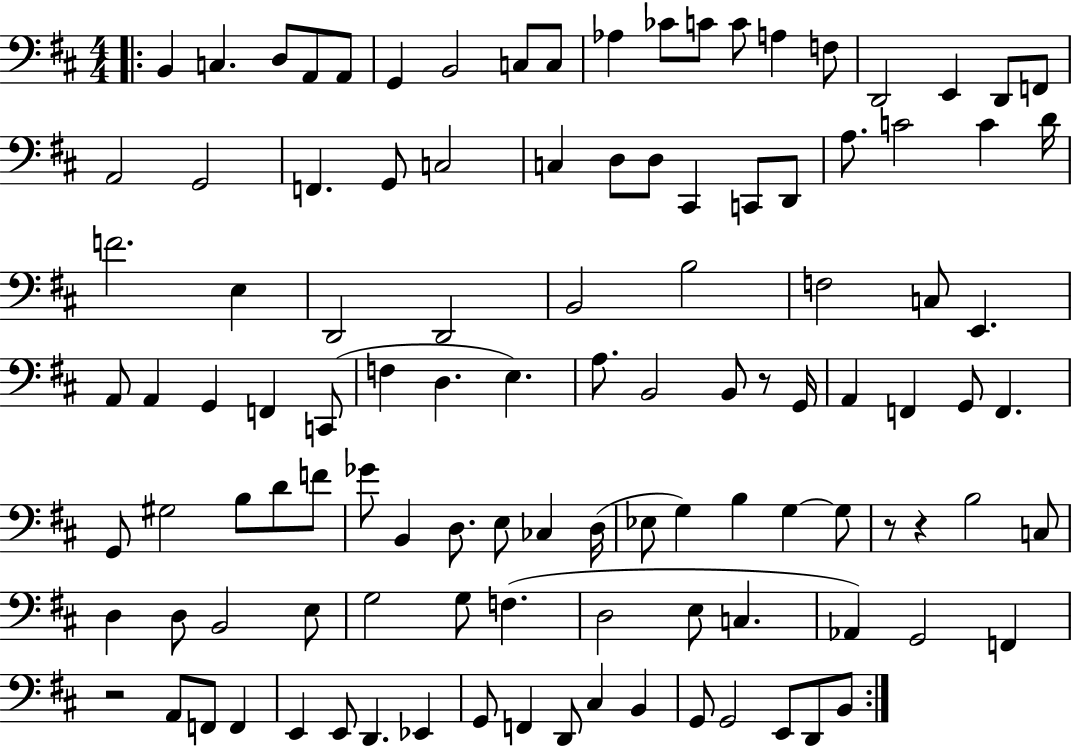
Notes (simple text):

B2/q C3/q. D3/e A2/e A2/e G2/q B2/h C3/e C3/e Ab3/q Cb4/e C4/e C4/e A3/q F3/e D2/h E2/q D2/e F2/e A2/h G2/h F2/q. G2/e C3/h C3/q D3/e D3/e C#2/q C2/e D2/e A3/e. C4/h C4/q D4/s F4/h. E3/q D2/h D2/h B2/h B3/h F3/h C3/e E2/q. A2/e A2/q G2/q F2/q C2/e F3/q D3/q. E3/q. A3/e. B2/h B2/e R/e G2/s A2/q F2/q G2/e F2/q. G2/e G#3/h B3/e D4/e F4/e Gb4/e B2/q D3/e. E3/e Cb3/q D3/s Eb3/e G3/q B3/q G3/q G3/e R/e R/q B3/h C3/e D3/q D3/e B2/h E3/e G3/h G3/e F3/q. D3/h E3/e C3/q. Ab2/q G2/h F2/q R/h A2/e F2/e F2/q E2/q E2/e D2/q. Eb2/q G2/e F2/q D2/e C#3/q B2/q G2/e G2/h E2/e D2/e B2/e